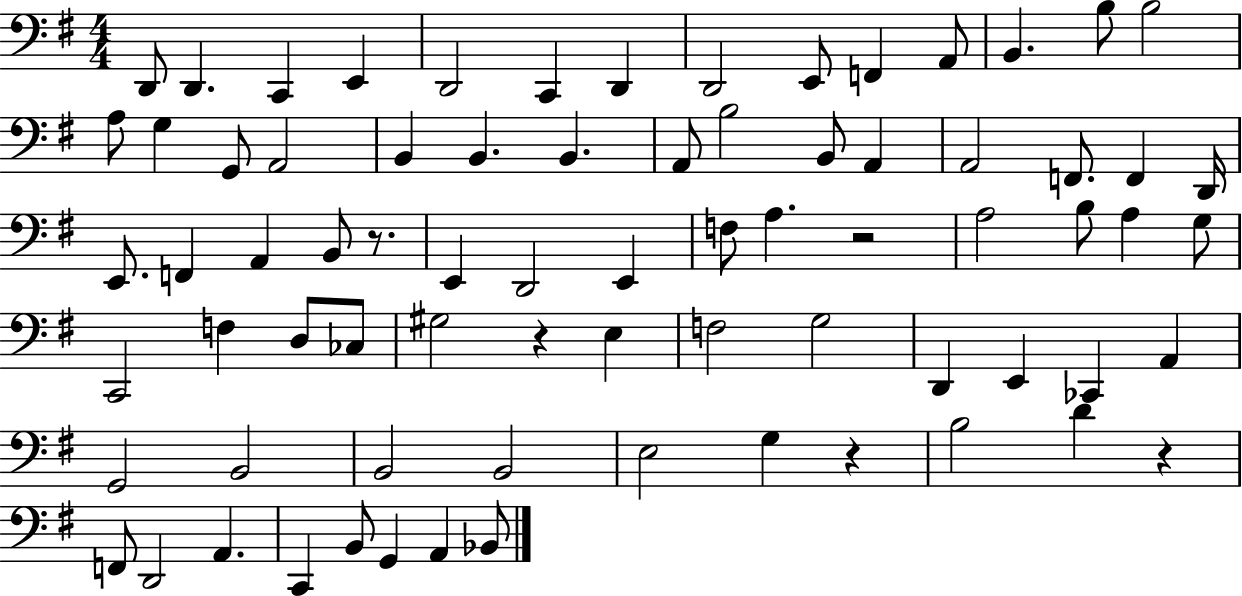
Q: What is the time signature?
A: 4/4